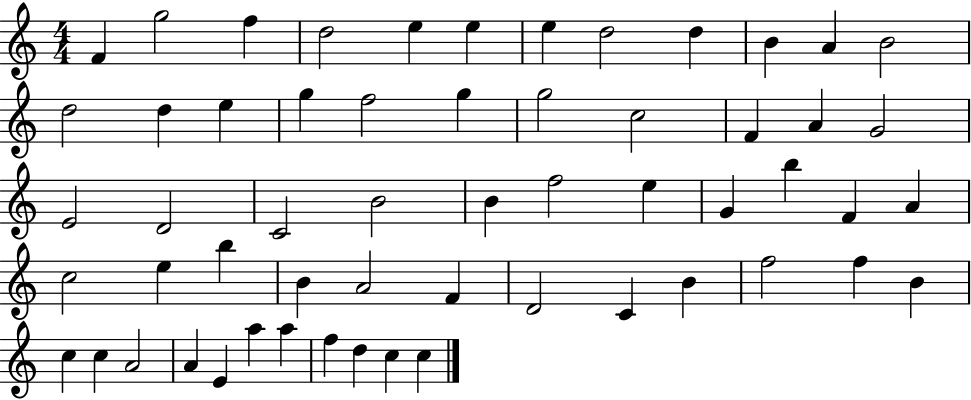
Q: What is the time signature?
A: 4/4